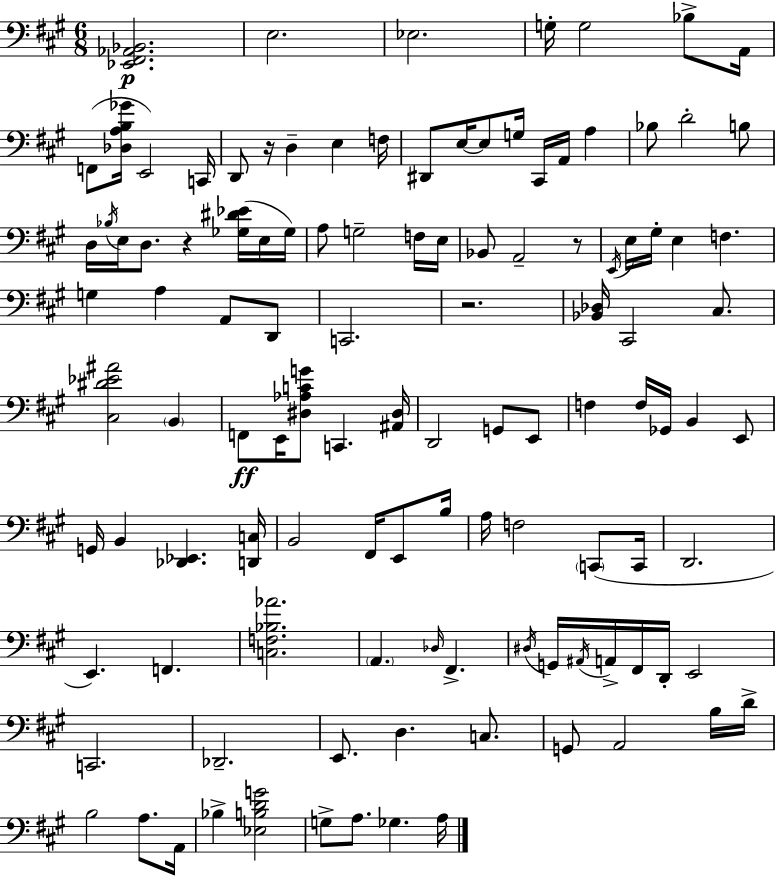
{
  \clef bass
  \numericTimeSignature
  \time 6/8
  \key a \major
  <ees, fis, aes, bes,>2.\p | e2. | ees2. | g16-. g2 bes8-> a,16 | \break f,8( <des a b ges'>16 e,2) c,16 | d,8 r16 d4-- e4 f16 | dis,8 e16~ e8 g16 cis,16 a,16 a4 | bes8 d'2-. b8 | \break d16 \acciaccatura { bes16 } e16 d8. r4 <ges dis' ees'>16( e16 ges16) | a8 g2-- f16 e16 | bes,8 a,2-- r8 | \acciaccatura { e,16 } e16 gis16-. e4 f4. | \break g4 a4 a,8 d,8 | c,2. | r2. | <bes, des>16 cis,2 cis8. | \break <cis dis' ees' ais'>2 \parenthesize b,4 | f,8\ff e,16 <dis aes c' g'>8 c,4. <ais, dis>16 | d,2 g,8 e,8 | f4 f16 ges,16 b,4 e,8 | \break g,16 b,4 <des, ees,>4. <d, c>16 | b,2 fis,16 e,8 b16 | a16 f2 \parenthesize c,8( c,16 | d,2. | \break e,4.) f,4. | <c f bes aes'>2. | \parenthesize a,4. \grace { des16 } fis,4.-> | \acciaccatura { dis16 } g,16 \acciaccatura { ais,16 } a,16-> fis,16 d,16-. e,2 | \break c,2. | des,2.-- | e,8. d4. c8. | g,8 a,2 b16 d'16-> | \break b2 a8. a,16 | bes4-> <ees b d' g'>2 | g8-> a8. ges4. a16 | \bar "|."
}